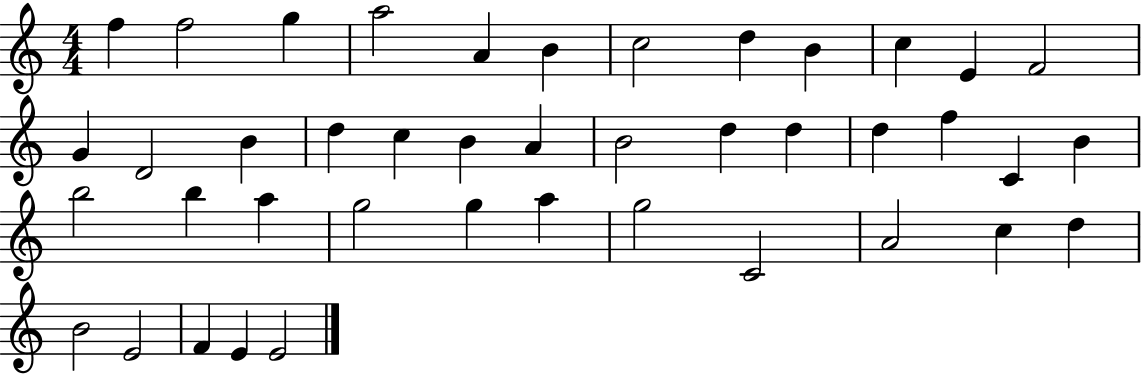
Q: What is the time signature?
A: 4/4